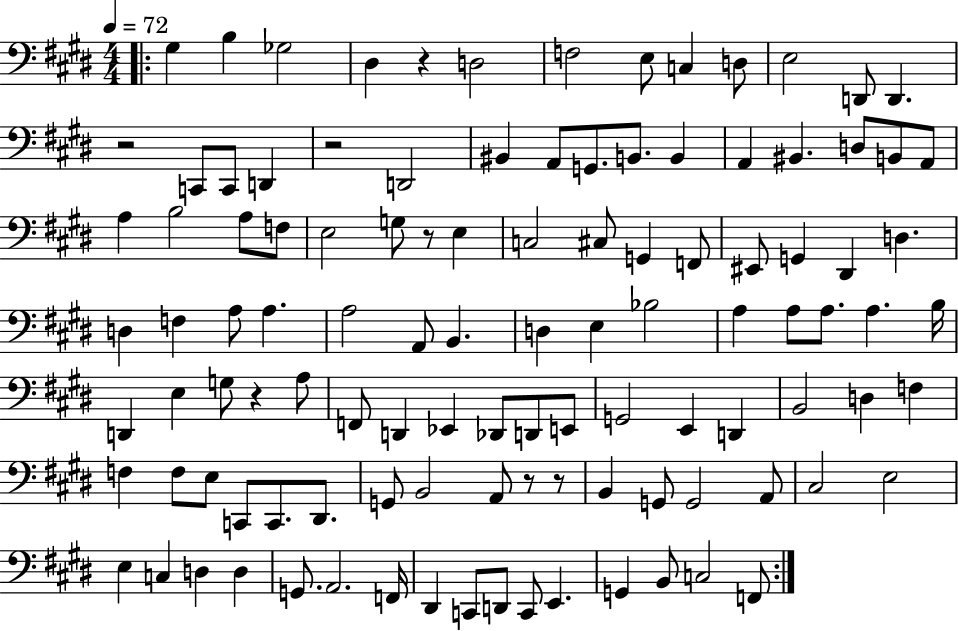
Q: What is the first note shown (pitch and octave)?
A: G#3